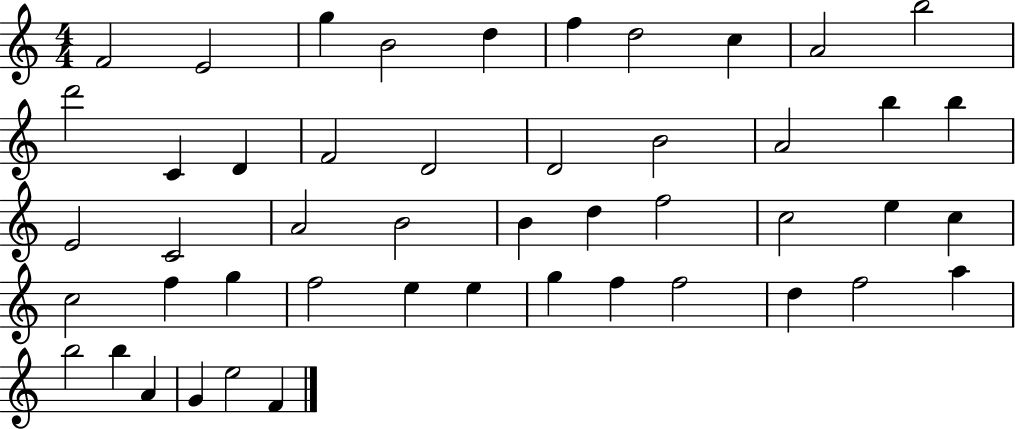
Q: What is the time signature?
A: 4/4